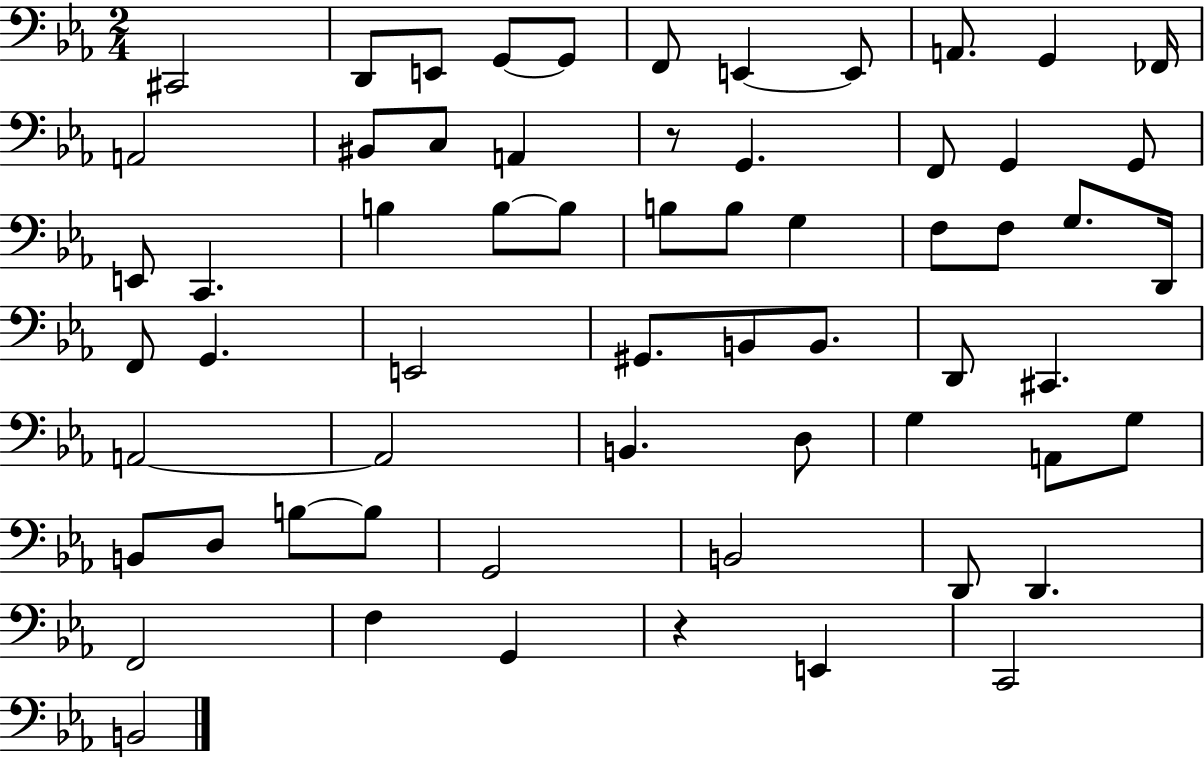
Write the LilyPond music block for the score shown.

{
  \clef bass
  \numericTimeSignature
  \time 2/4
  \key ees \major
  cis,2 | d,8 e,8 g,8~ g,8 | f,8 e,4~ e,8 | a,8. g,4 fes,16 | \break a,2 | bis,8 c8 a,4 | r8 g,4. | f,8 g,4 g,8 | \break e,8 c,4. | b4 b8~ b8 | b8 b8 g4 | f8 f8 g8. d,16 | \break f,8 g,4. | e,2 | gis,8. b,8 b,8. | d,8 cis,4. | \break a,2~ | a,2 | b,4. d8 | g4 a,8 g8 | \break b,8 d8 b8~ b8 | g,2 | b,2 | d,8 d,4. | \break f,2 | f4 g,4 | r4 e,4 | c,2 | \break b,2 | \bar "|."
}